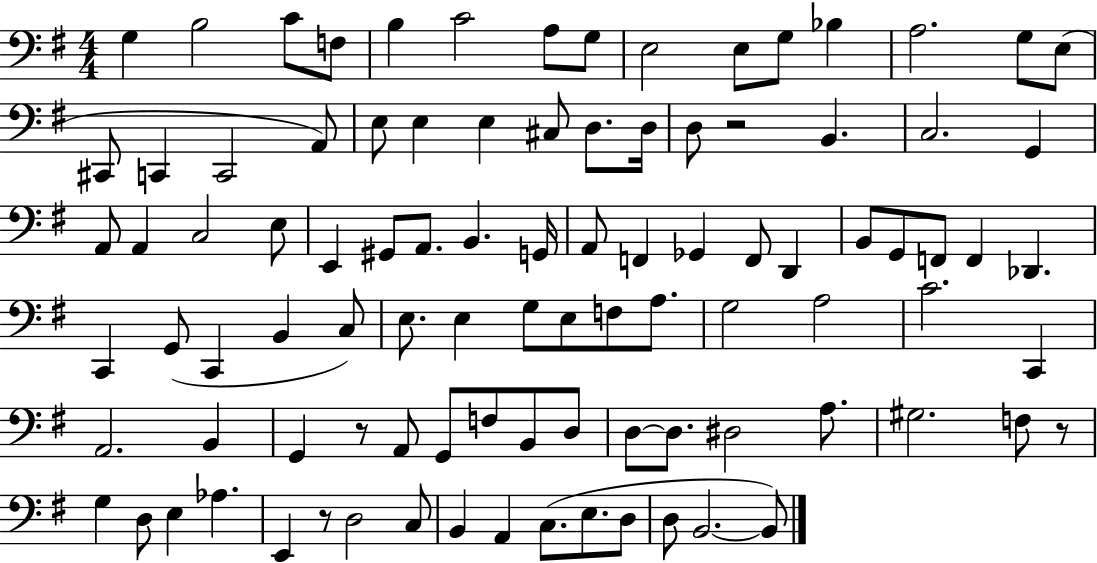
{
  \clef bass
  \numericTimeSignature
  \time 4/4
  \key g \major
  g4 b2 c'8 f8 | b4 c'2 a8 g8 | e2 e8 g8 bes4 | a2. g8 e8( | \break cis,8 c,4 c,2 a,8) | e8 e4 e4 cis8 d8. d16 | d8 r2 b,4. | c2. g,4 | \break a,8 a,4 c2 e8 | e,4 gis,8 a,8. b,4. g,16 | a,8 f,4 ges,4 f,8 d,4 | b,8 g,8 f,8 f,4 des,4. | \break c,4 g,8( c,4 b,4 c8) | e8. e4 g8 e8 f8 a8. | g2 a2 | c'2. c,4 | \break a,2. b,4 | g,4 r8 a,8 g,8 f8 b,8 d8 | d8~ d8. dis2 a8. | gis2. f8 r8 | \break g4 d8 e4 aes4. | e,4 r8 d2 c8 | b,4 a,4 c8.( e8. d8 | d8 b,2.~ b,8) | \break \bar "|."
}